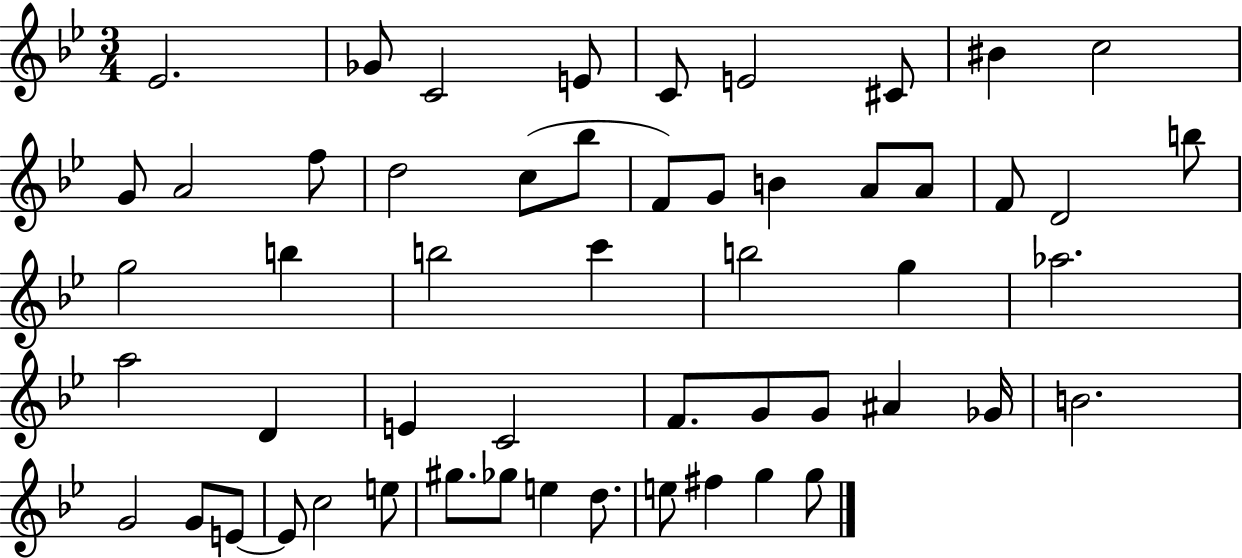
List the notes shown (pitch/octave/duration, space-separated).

Eb4/h. Gb4/e C4/h E4/e C4/e E4/h C#4/e B#4/q C5/h G4/e A4/h F5/e D5/h C5/e Bb5/e F4/e G4/e B4/q A4/e A4/e F4/e D4/h B5/e G5/h B5/q B5/h C6/q B5/h G5/q Ab5/h. A5/h D4/q E4/q C4/h F4/e. G4/e G4/e A#4/q Gb4/s B4/h. G4/h G4/e E4/e E4/e C5/h E5/e G#5/e. Gb5/e E5/q D5/e. E5/e F#5/q G5/q G5/e